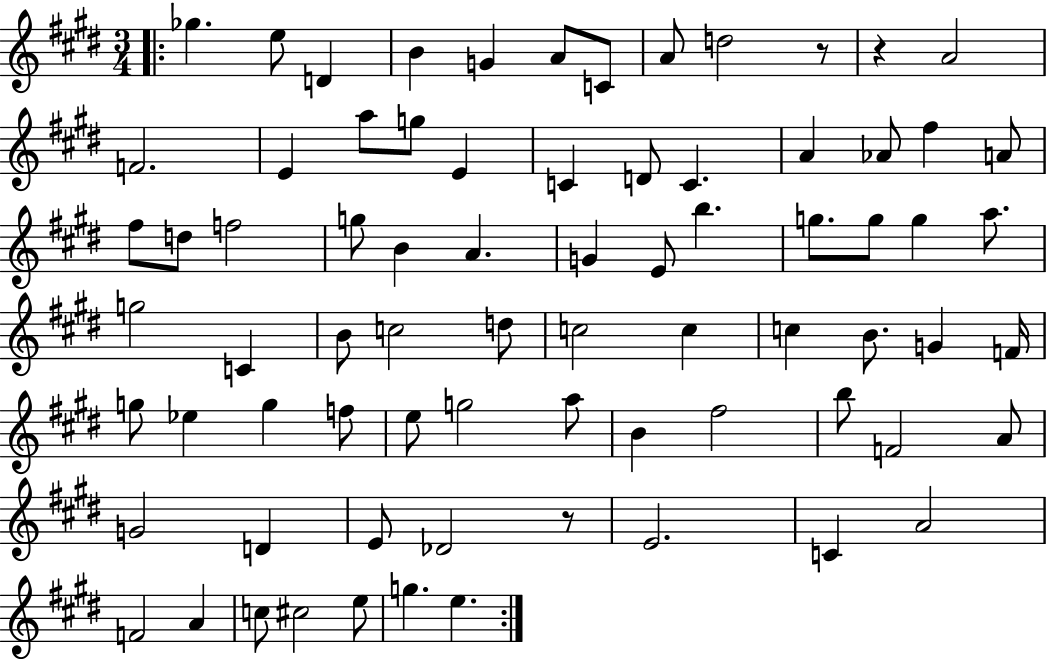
{
  \clef treble
  \numericTimeSignature
  \time 3/4
  \key e \major
  \repeat volta 2 { \bar ".|:" ges''4. e''8 d'4 | b'4 g'4 a'8 c'8 | a'8 d''2 r8 | r4 a'2 | \break f'2. | e'4 a''8 g''8 e'4 | c'4 d'8 c'4. | a'4 aes'8 fis''4 a'8 | \break fis''8 d''8 f''2 | g''8 b'4 a'4. | g'4 e'8 b''4. | g''8. g''8 g''4 a''8. | \break g''2 c'4 | b'8 c''2 d''8 | c''2 c''4 | c''4 b'8. g'4 f'16 | \break g''8 ees''4 g''4 f''8 | e''8 g''2 a''8 | b'4 fis''2 | b''8 f'2 a'8 | \break g'2 d'4 | e'8 des'2 r8 | e'2. | c'4 a'2 | \break f'2 a'4 | c''8 cis''2 e''8 | g''4. e''4. | }
}